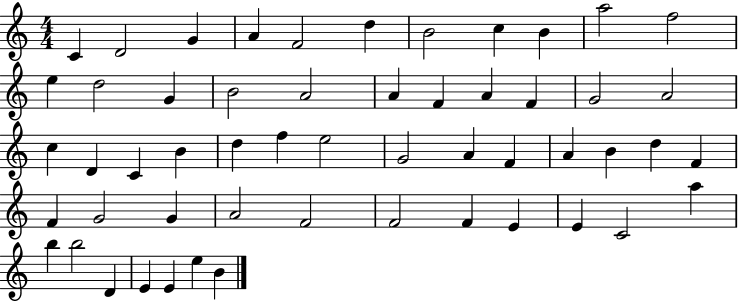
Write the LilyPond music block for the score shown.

{
  \clef treble
  \numericTimeSignature
  \time 4/4
  \key c \major
  c'4 d'2 g'4 | a'4 f'2 d''4 | b'2 c''4 b'4 | a''2 f''2 | \break e''4 d''2 g'4 | b'2 a'2 | a'4 f'4 a'4 f'4 | g'2 a'2 | \break c''4 d'4 c'4 b'4 | d''4 f''4 e''2 | g'2 a'4 f'4 | a'4 b'4 d''4 f'4 | \break f'4 g'2 g'4 | a'2 f'2 | f'2 f'4 e'4 | e'4 c'2 a''4 | \break b''4 b''2 d'4 | e'4 e'4 e''4 b'4 | \bar "|."
}